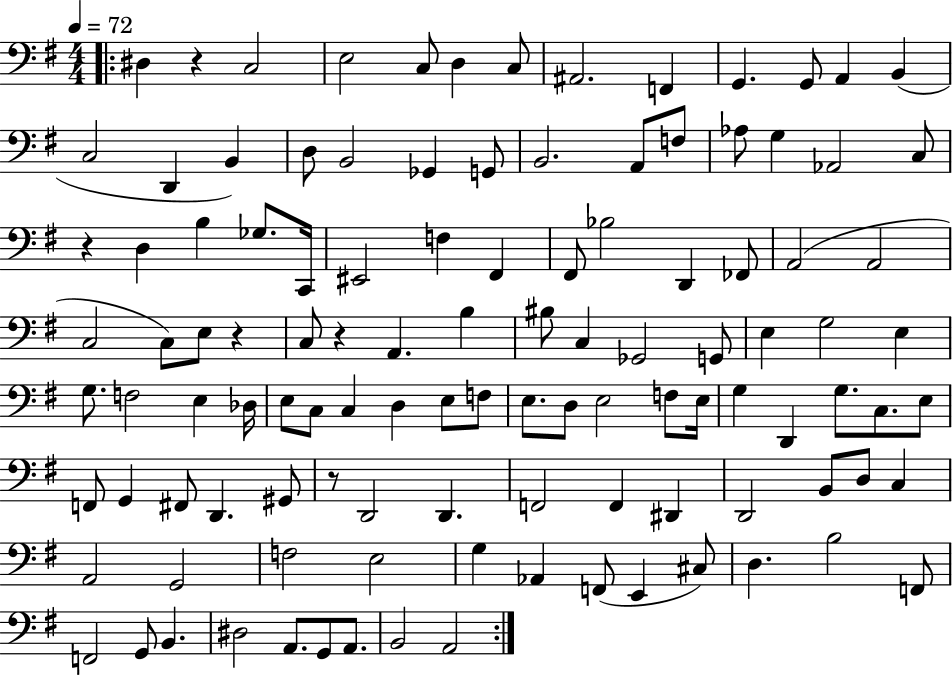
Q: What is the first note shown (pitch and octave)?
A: D#3